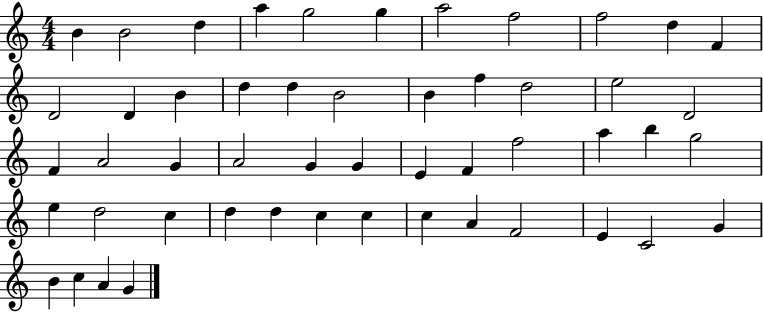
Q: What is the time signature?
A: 4/4